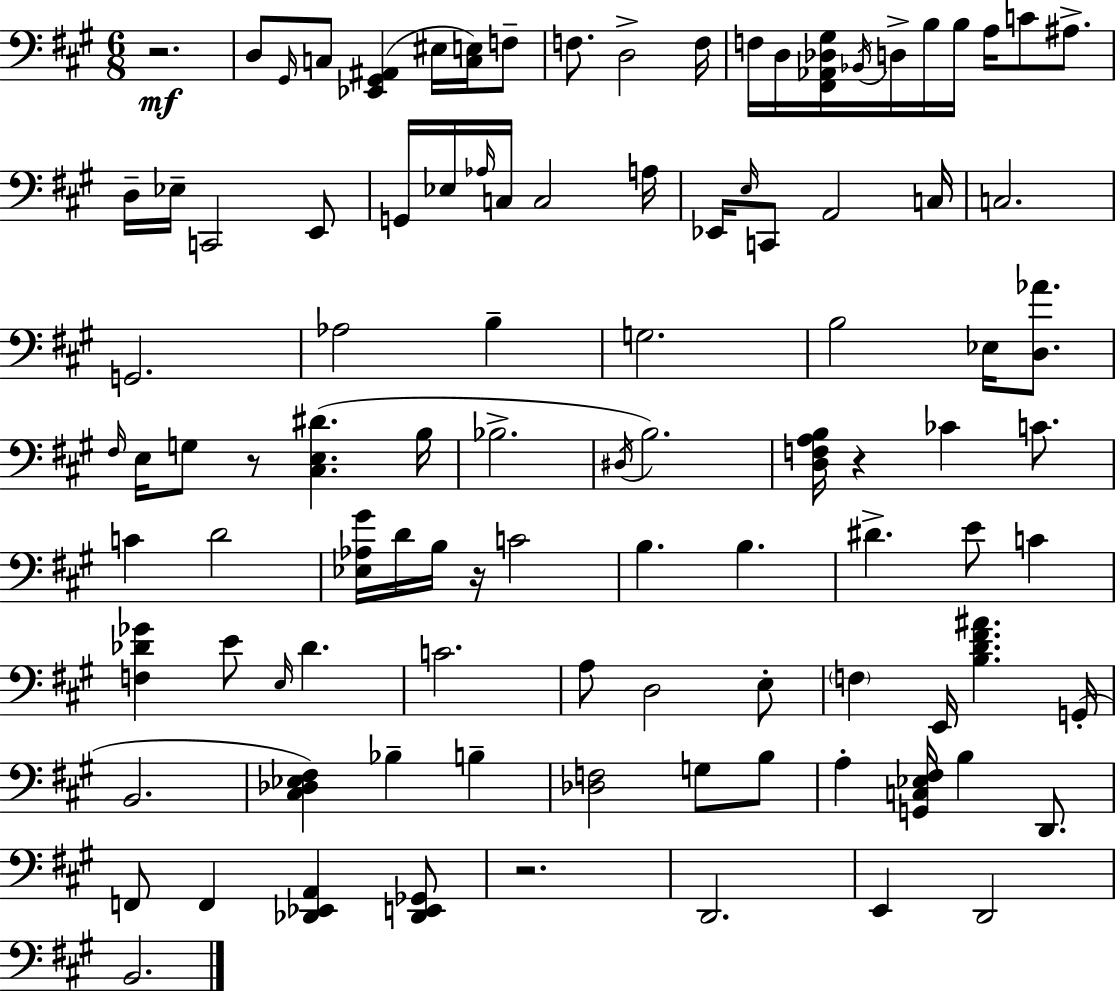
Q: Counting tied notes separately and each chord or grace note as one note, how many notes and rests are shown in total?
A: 101